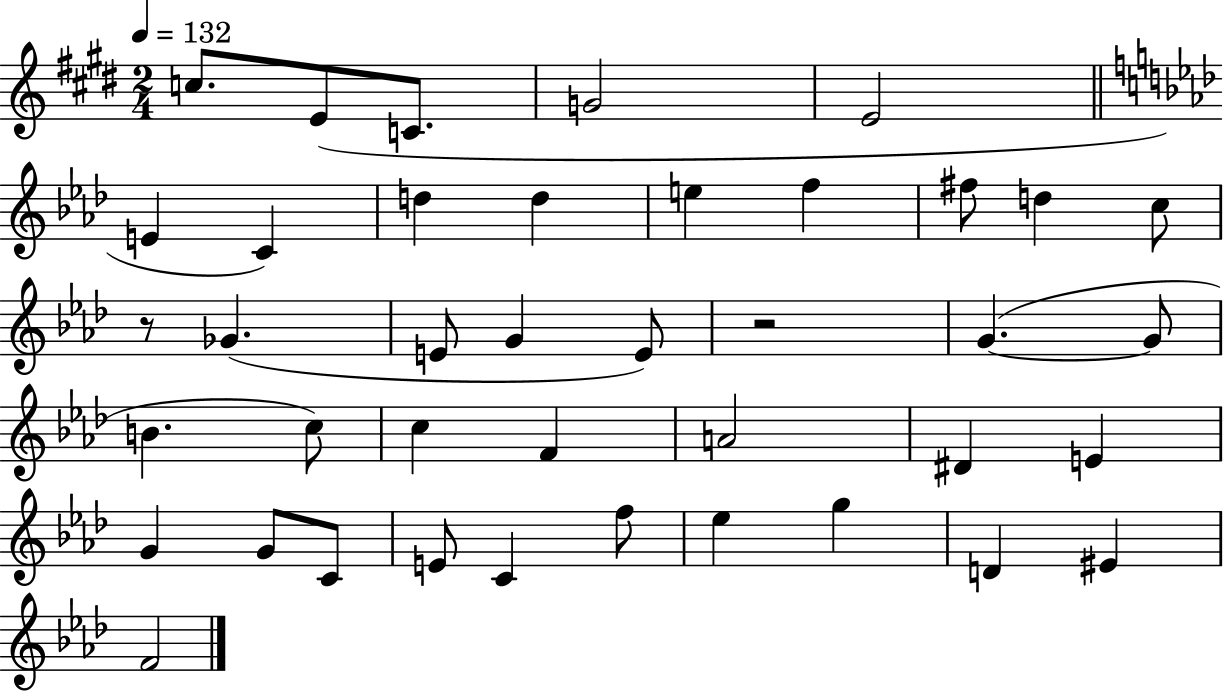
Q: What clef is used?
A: treble